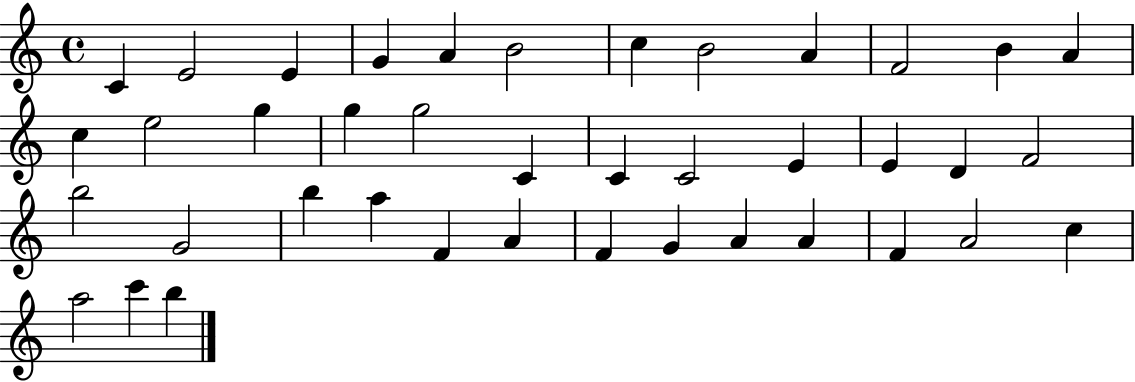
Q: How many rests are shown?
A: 0